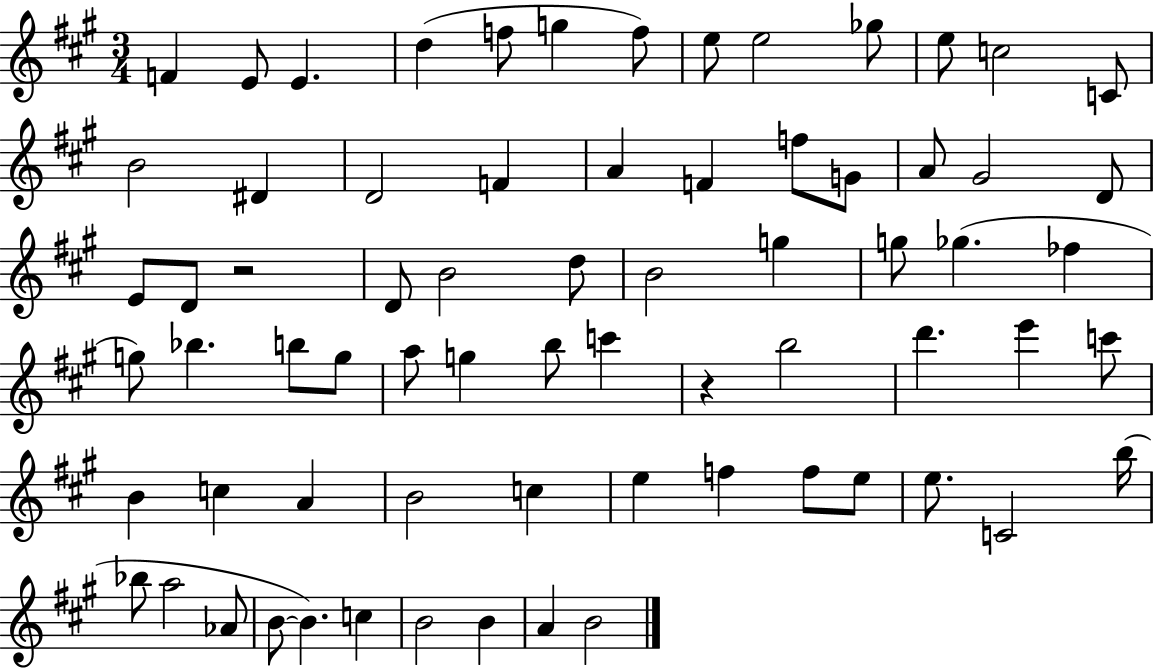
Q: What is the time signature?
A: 3/4